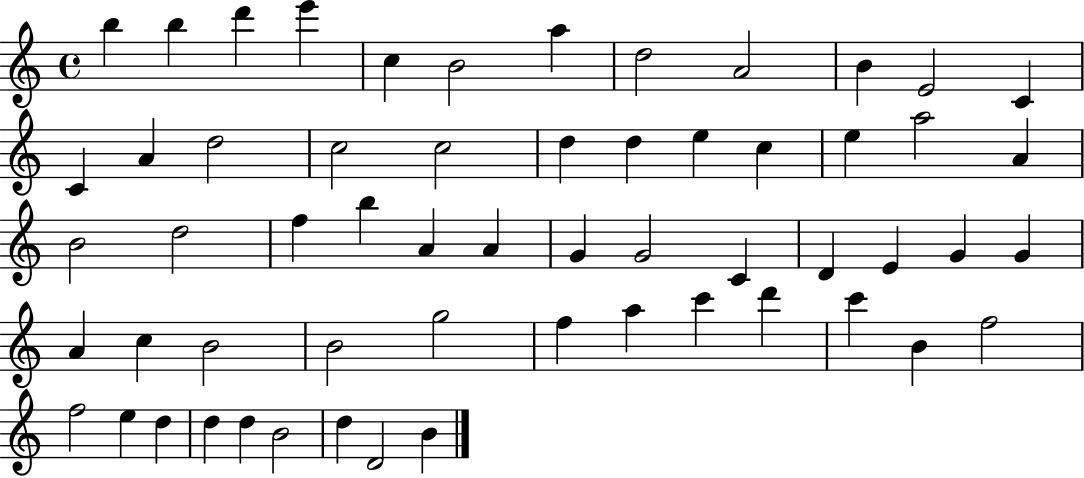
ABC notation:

X:1
T:
M:C
L:1/8
K:C
b2 b2 d'2 e'2 | c2 B4 a2 | d4 A4 | B2 E4 C2 |
C2 A2 d4 | c4 c4 | d2 d2 e2 c2 | e2 a4 A2 |
B4 d4 | f2 b2 A2 A2 | G2 G4 C2 | D2 E2 G2 G2 |
A2 c2 B4 | B4 g4 | f2 a2 c'2 d'2 | c'2 B2 f4 |
f4 e2 d2 | d2 d2 B4 | d2 D4 B2 |]